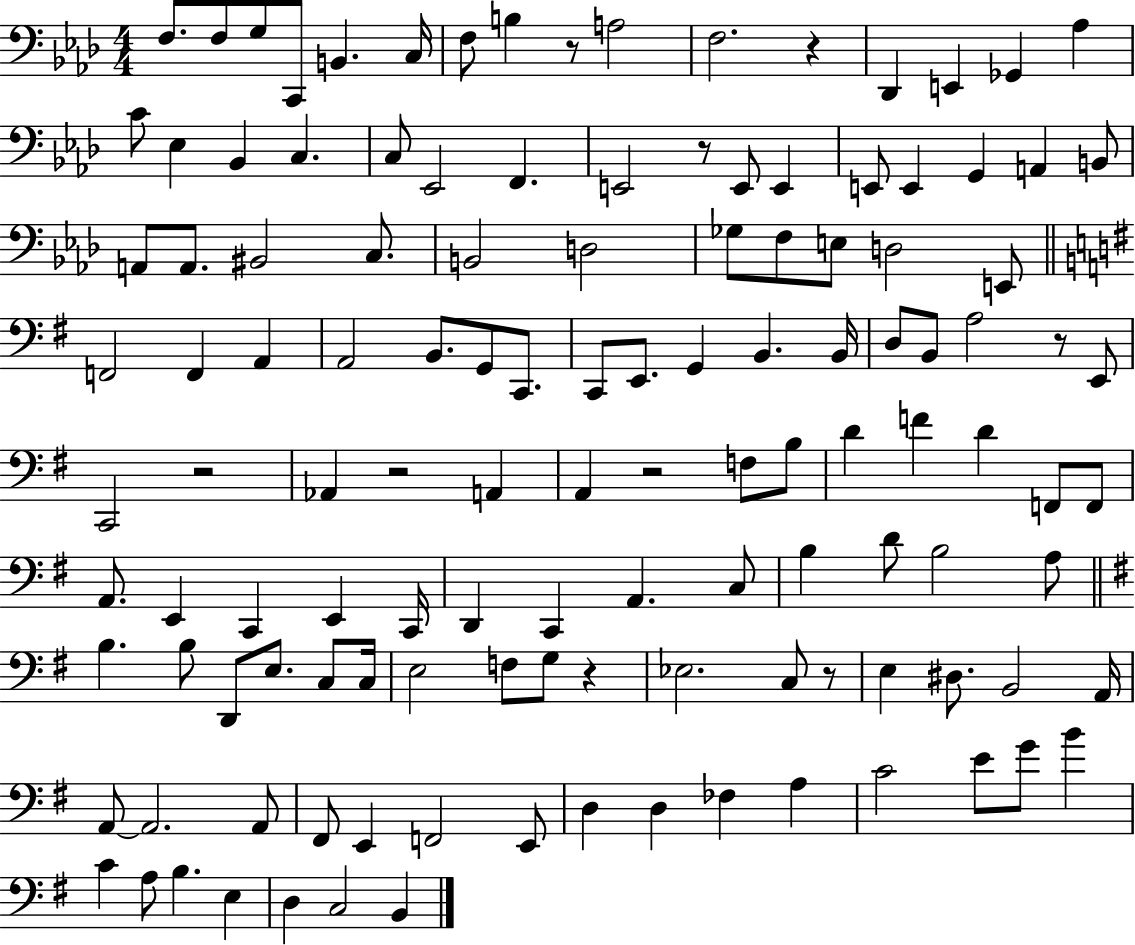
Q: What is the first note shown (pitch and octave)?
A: F3